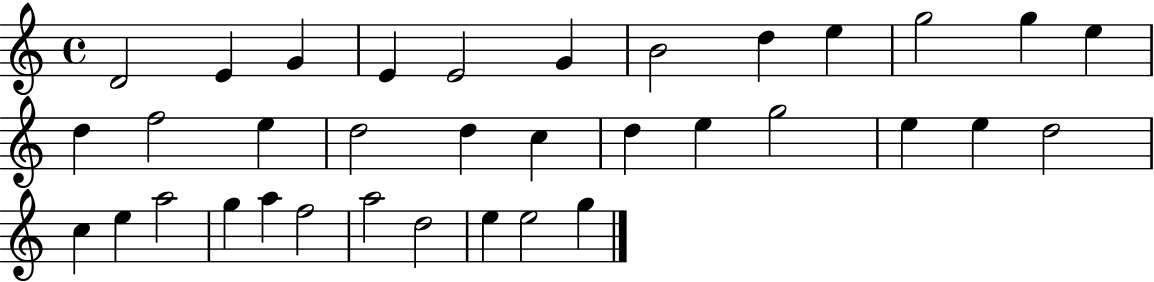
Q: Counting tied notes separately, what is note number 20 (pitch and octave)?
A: E5